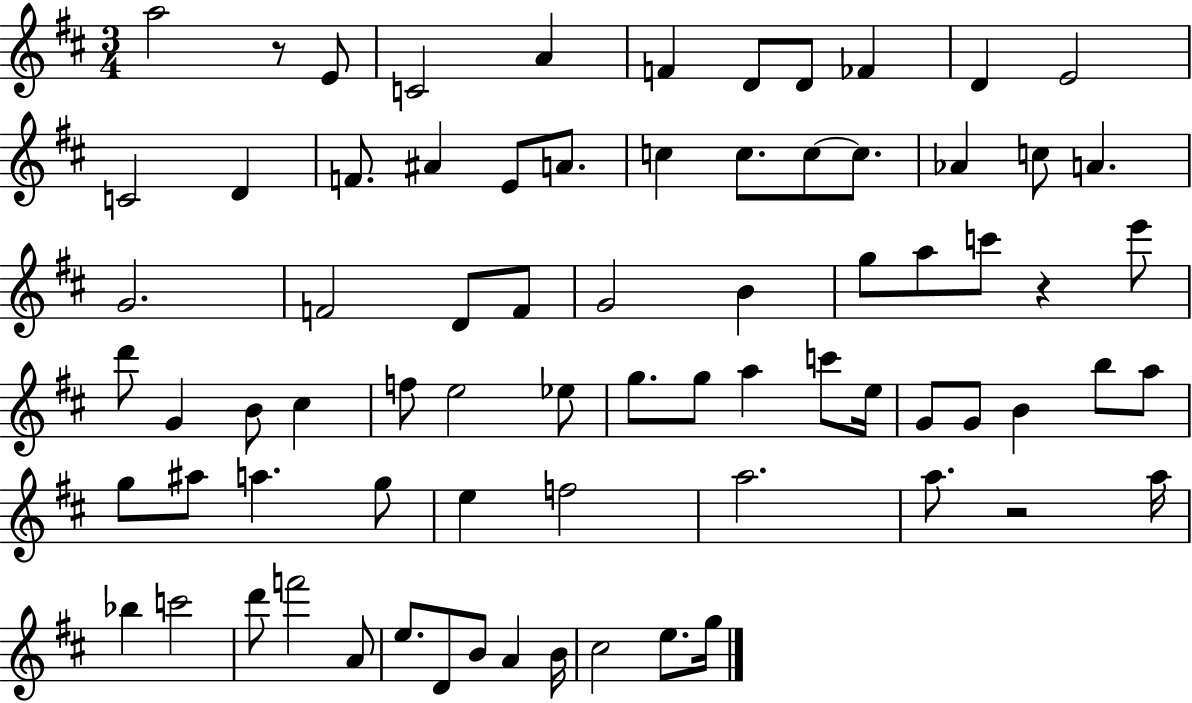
{
  \clef treble
  \numericTimeSignature
  \time 3/4
  \key d \major
  a''2 r8 e'8 | c'2 a'4 | f'4 d'8 d'8 fes'4 | d'4 e'2 | \break c'2 d'4 | f'8. ais'4 e'8 a'8. | c''4 c''8. c''8~ c''8. | aes'4 c''8 a'4. | \break g'2. | f'2 d'8 f'8 | g'2 b'4 | g''8 a''8 c'''8 r4 e'''8 | \break d'''8 g'4 b'8 cis''4 | f''8 e''2 ees''8 | g''8. g''8 a''4 c'''8 e''16 | g'8 g'8 b'4 b''8 a''8 | \break g''8 ais''8 a''4. g''8 | e''4 f''2 | a''2. | a''8. r2 a''16 | \break bes''4 c'''2 | d'''8 f'''2 a'8 | e''8. d'8 b'8 a'4 b'16 | cis''2 e''8. g''16 | \break \bar "|."
}